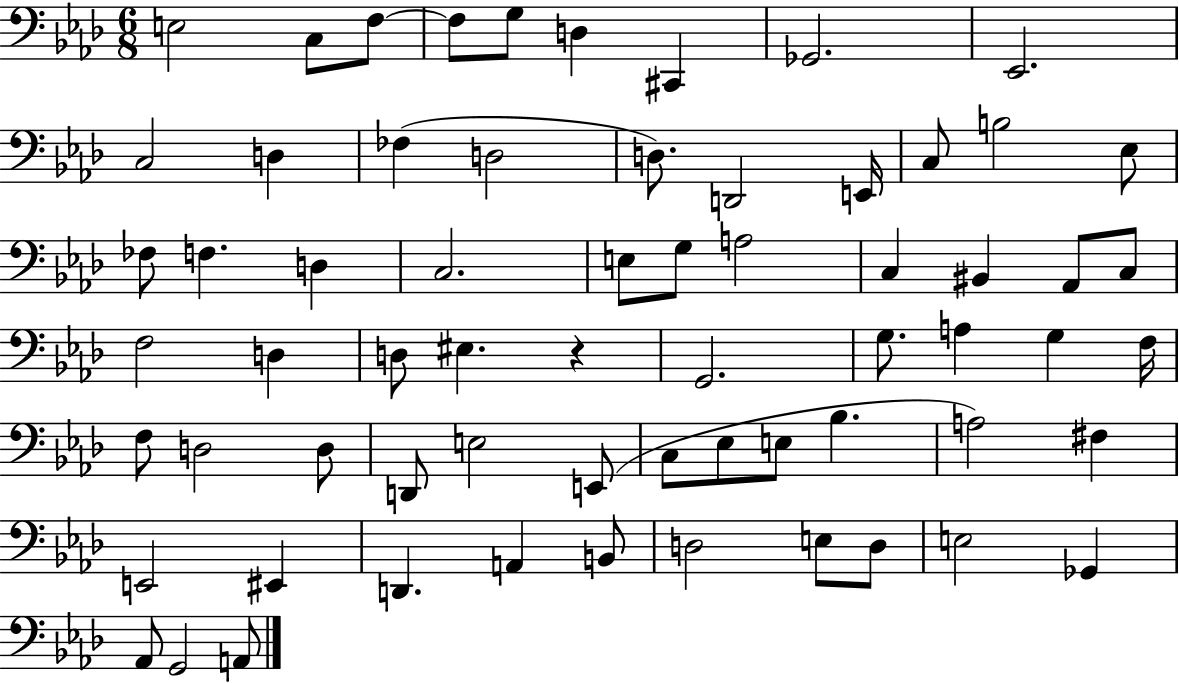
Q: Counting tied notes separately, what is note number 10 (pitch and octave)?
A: C3